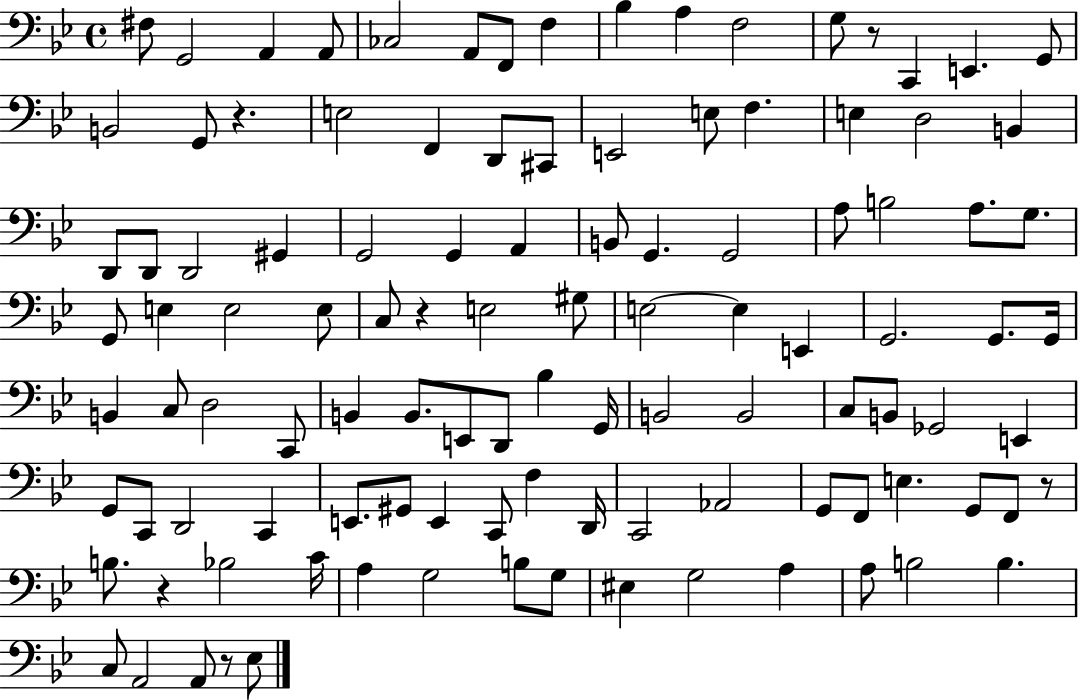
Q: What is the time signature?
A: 4/4